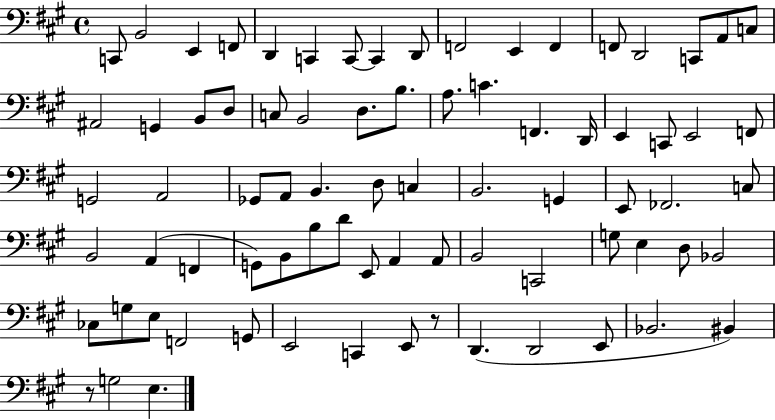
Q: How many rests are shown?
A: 2